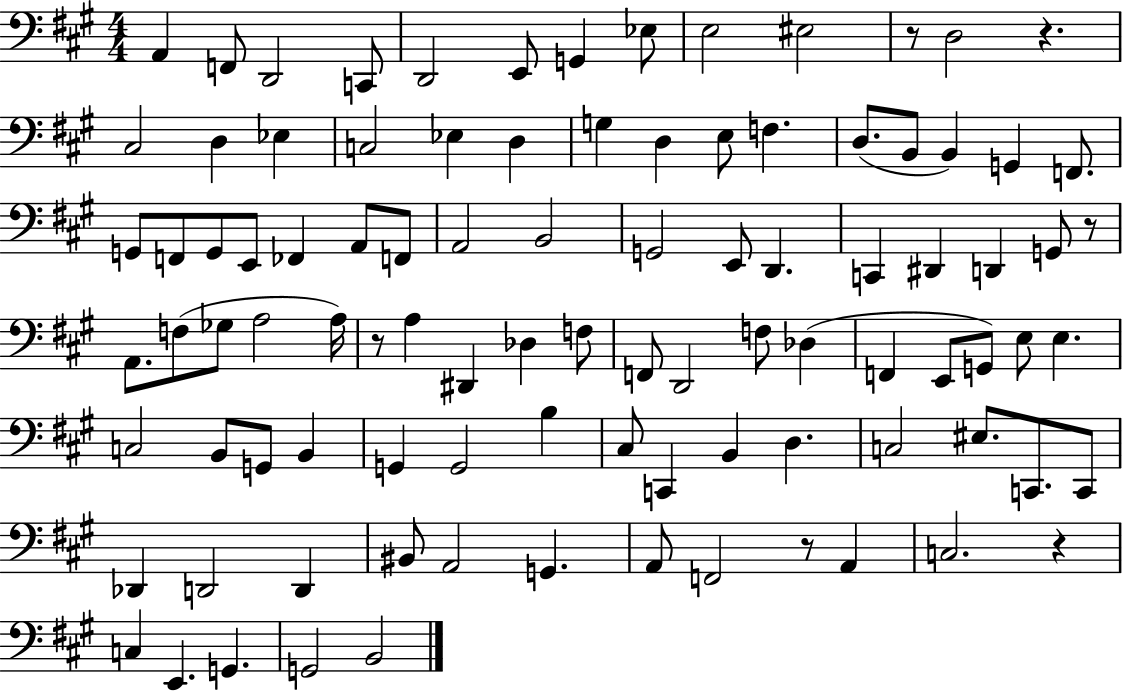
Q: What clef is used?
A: bass